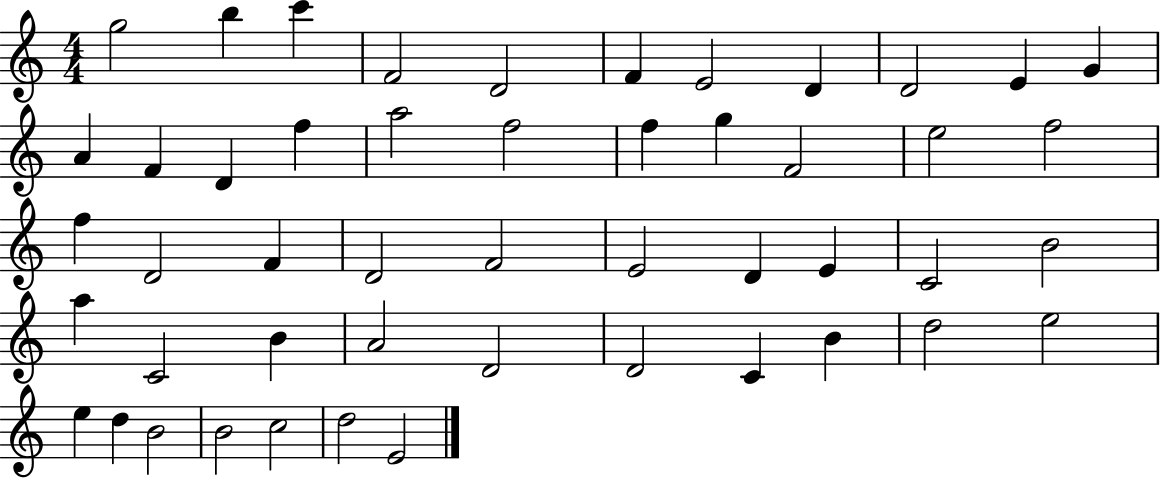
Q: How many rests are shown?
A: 0